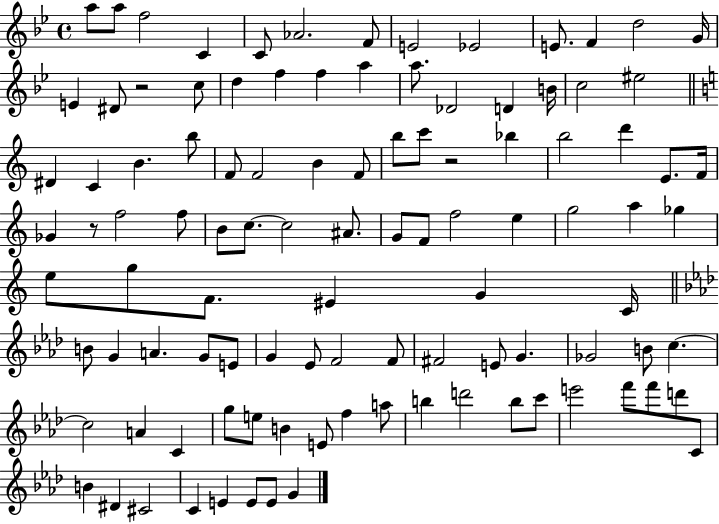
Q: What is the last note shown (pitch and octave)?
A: G4